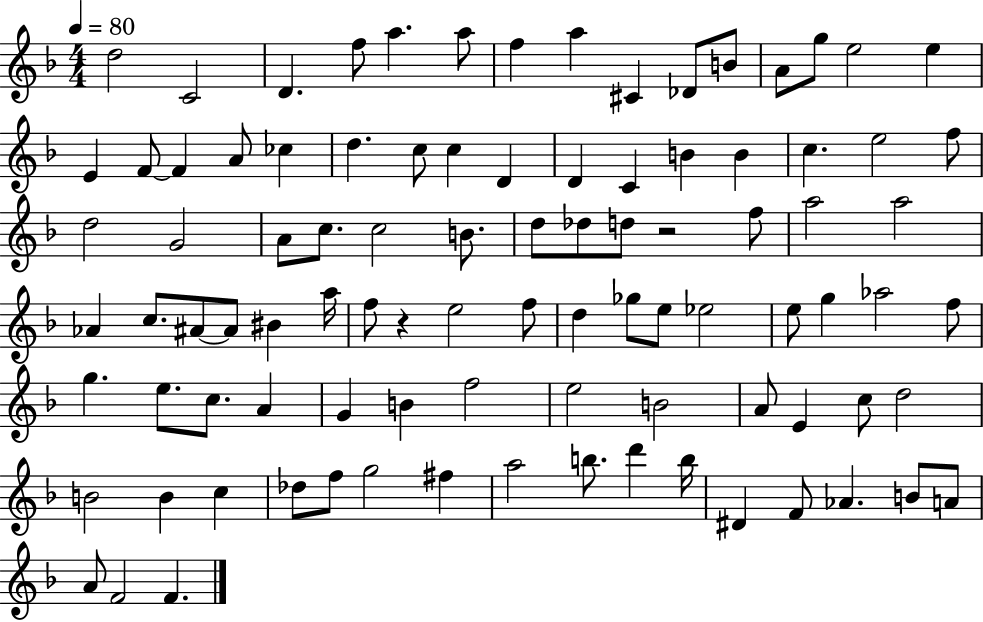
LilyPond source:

{
  \clef treble
  \numericTimeSignature
  \time 4/4
  \key f \major
  \tempo 4 = 80
  d''2 c'2 | d'4. f''8 a''4. a''8 | f''4 a''4 cis'4 des'8 b'8 | a'8 g''8 e''2 e''4 | \break e'4 f'8~ f'4 a'8 ces''4 | d''4. c''8 c''4 d'4 | d'4 c'4 b'4 b'4 | c''4. e''2 f''8 | \break d''2 g'2 | a'8 c''8. c''2 b'8. | d''8 des''8 d''8 r2 f''8 | a''2 a''2 | \break aes'4 c''8. ais'8~ ais'8 bis'4 a''16 | f''8 r4 e''2 f''8 | d''4 ges''8 e''8 ees''2 | e''8 g''4 aes''2 f''8 | \break g''4. e''8. c''8. a'4 | g'4 b'4 f''2 | e''2 b'2 | a'8 e'4 c''8 d''2 | \break b'2 b'4 c''4 | des''8 f''8 g''2 fis''4 | a''2 b''8. d'''4 b''16 | dis'4 f'8 aes'4. b'8 a'8 | \break a'8 f'2 f'4. | \bar "|."
}